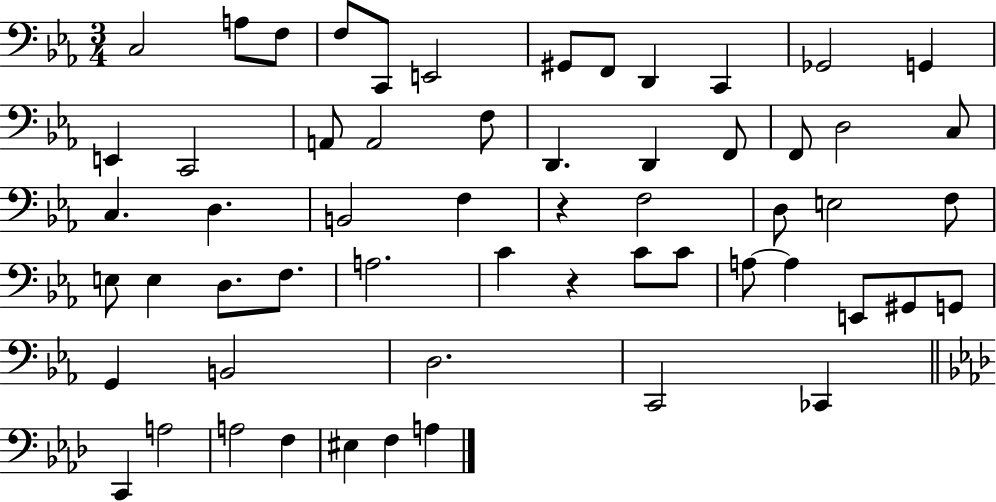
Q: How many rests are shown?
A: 2